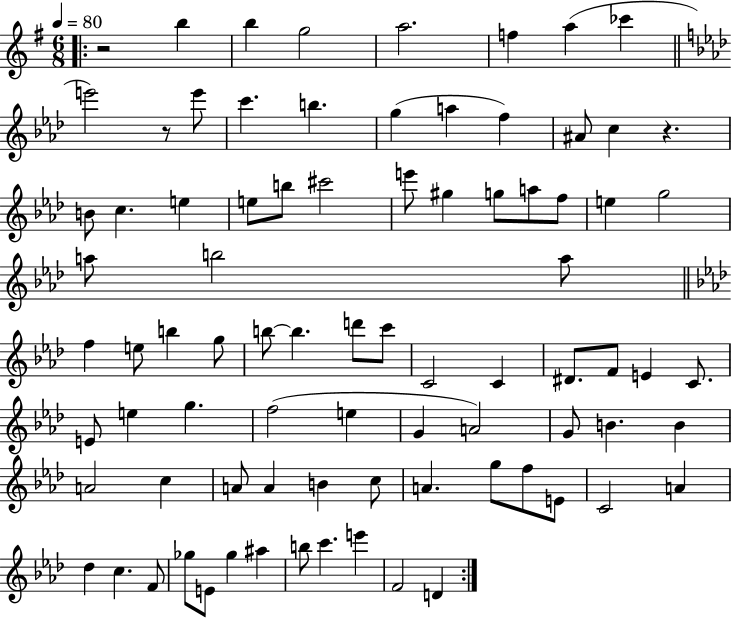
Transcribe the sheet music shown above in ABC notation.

X:1
T:
M:6/8
L:1/8
Q:1/4=80
K:G
|: z4 b2 | b2 g4 | a6 | =f2 (a2 _c'2 ||
K:Ab
=e'4) z =e' | c'3 =b3 | (g2 =a2 f2) | ^A c2 z3 |
=B c3 =e2 | =e =b ^c'4 | =e' ^g2 =g =a f | =e2 g4 |
=a =b4 =a ||
K:Fm
f2 =e =b2 g | =b- =b3 =d' c' | C4 C2 | ^D3/2 F =E2 C3/2 |
=E =e2 g3 | (f4 =e2 | G2 =A4) | G =B3 =B2 |
=A4 c2 | =A =A2 =B2 c | =A3 g f =E | C4 =A2 |
d2 c3 F | _g =E _g2 ^a2 | =b c'3 =e'2 | F4 =D2 :|